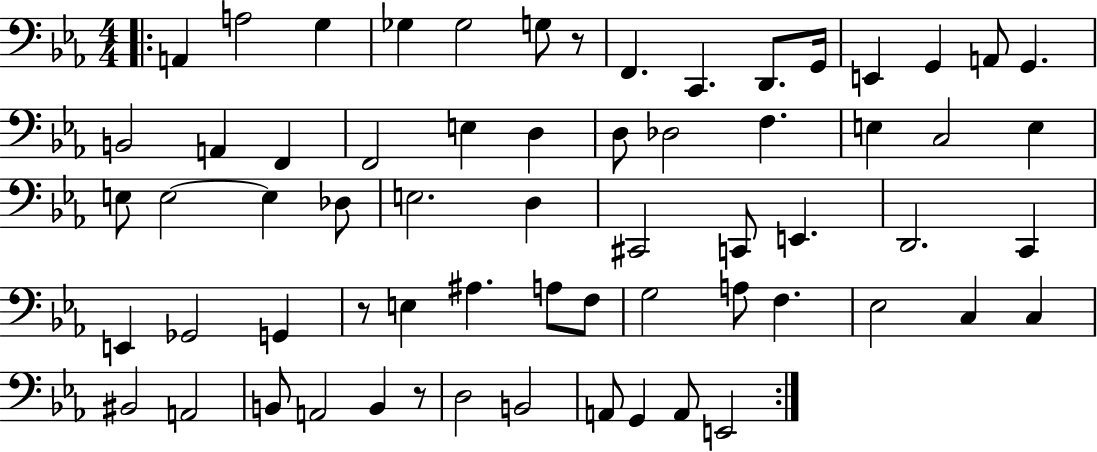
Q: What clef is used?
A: bass